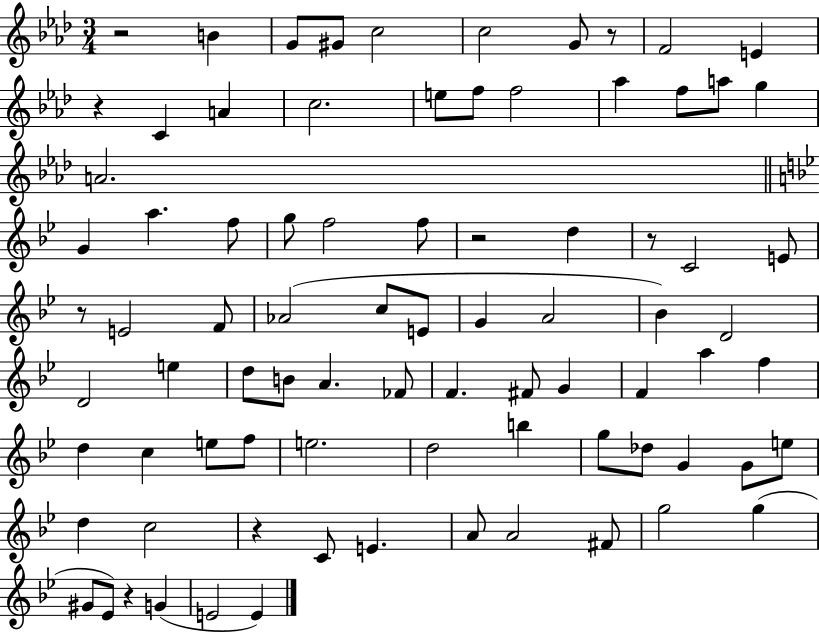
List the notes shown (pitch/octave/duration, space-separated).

R/h B4/q G4/e G#4/e C5/h C5/h G4/e R/e F4/h E4/q R/q C4/q A4/q C5/h. E5/e F5/e F5/h Ab5/q F5/e A5/e G5/q A4/h. G4/q A5/q. F5/e G5/e F5/h F5/e R/h D5/q R/e C4/h E4/e R/e E4/h F4/e Ab4/h C5/e E4/e G4/q A4/h Bb4/q D4/h D4/h E5/q D5/e B4/e A4/q. Fb4/e F4/q. F#4/e G4/q F4/q A5/q F5/q D5/q C5/q E5/e F5/e E5/h. D5/h B5/q G5/e Db5/e G4/q G4/e E5/e D5/q C5/h R/q C4/e E4/q. A4/e A4/h F#4/e G5/h G5/q G#4/e Eb4/e R/q G4/q E4/h E4/q